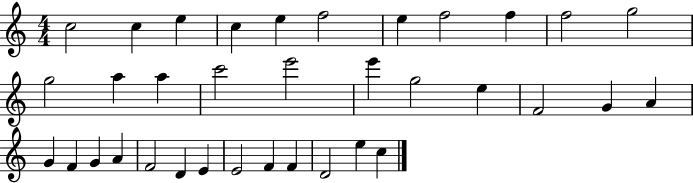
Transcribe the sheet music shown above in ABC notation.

X:1
T:
M:4/4
L:1/8
K:C
c4 c2 e2 | c2 e2 f4 | e2 f4 f2 | f4 g4 |
g4 a2 a2 | c'4 e'4 | e'2 g4 e2 | F4 G2 A2 |
G2 F2 G2 A2 | F4 D2 E2 | E4 F2 F2 | D4 e2 c2 |]